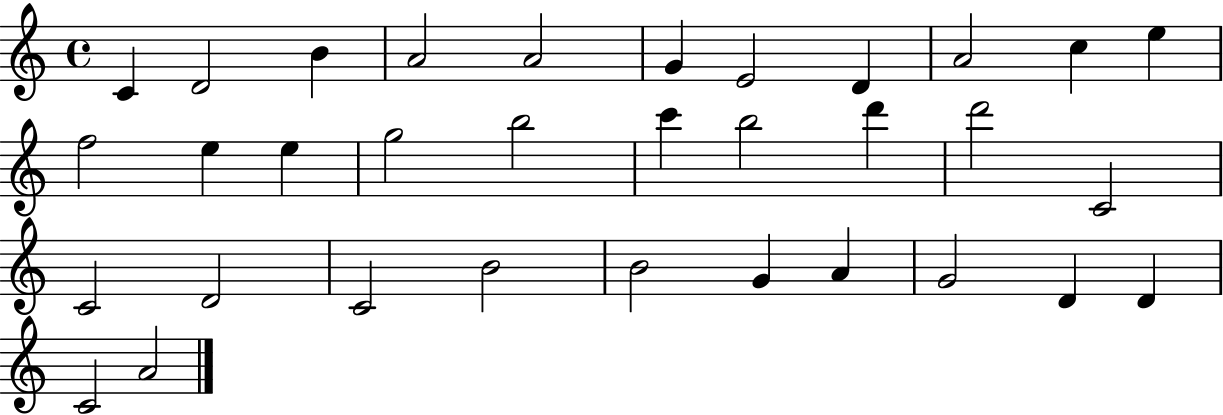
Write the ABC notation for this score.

X:1
T:
M:C
L:1/8
K:C
C2 D4 B2 | A4 A4 | G2 E4 D2 | A4 c2 e2 |
f4 e2 e2 | g4 b4 | c'2 b4 d'2 | d'4 C4 |
C4 D4 | C4 B4 | B4 G2 A2 | G4 D2 D2 |
C4 A4 |]